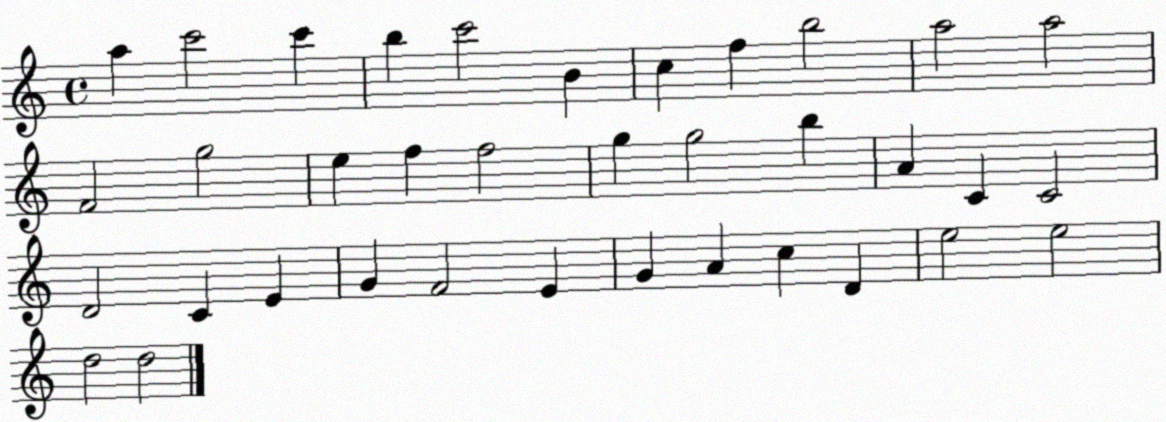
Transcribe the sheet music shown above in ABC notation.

X:1
T:
M:C
L:1/8
K:C
a2 c'4 c'2 | b2 c'4 B2 | c2 f2 b4 | a4 a4 |
F4 g4 | e2 f2 f4 | g2 g4 b2 | A2 C2 C4 |
D4 C2 E2 | G2 F4 E2 | G2 A2 c2 D2 | e4 e4 |
d4 d4 |]